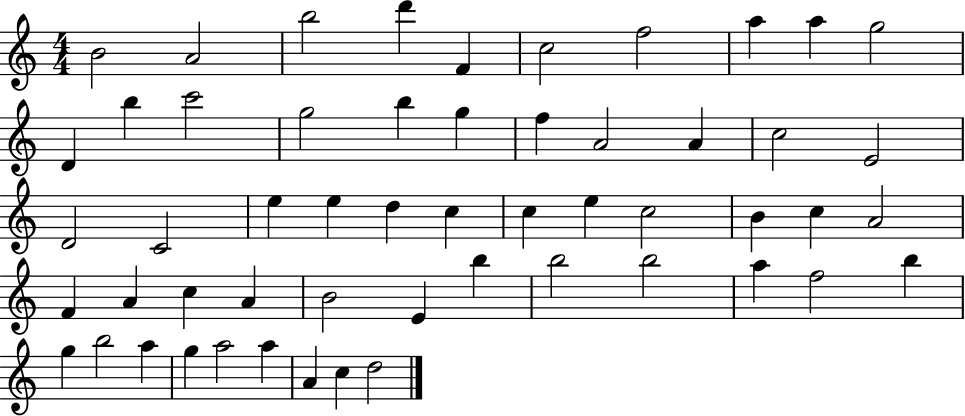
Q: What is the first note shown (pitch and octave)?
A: B4